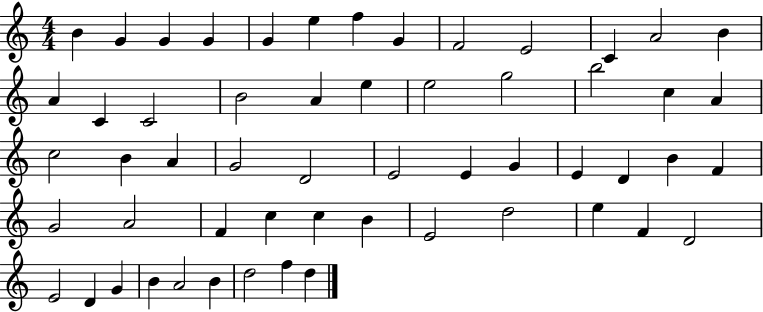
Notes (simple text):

B4/q G4/q G4/q G4/q G4/q E5/q F5/q G4/q F4/h E4/h C4/q A4/h B4/q A4/q C4/q C4/h B4/h A4/q E5/q E5/h G5/h B5/h C5/q A4/q C5/h B4/q A4/q G4/h D4/h E4/h E4/q G4/q E4/q D4/q B4/q F4/q G4/h A4/h F4/q C5/q C5/q B4/q E4/h D5/h E5/q F4/q D4/h E4/h D4/q G4/q B4/q A4/h B4/q D5/h F5/q D5/q